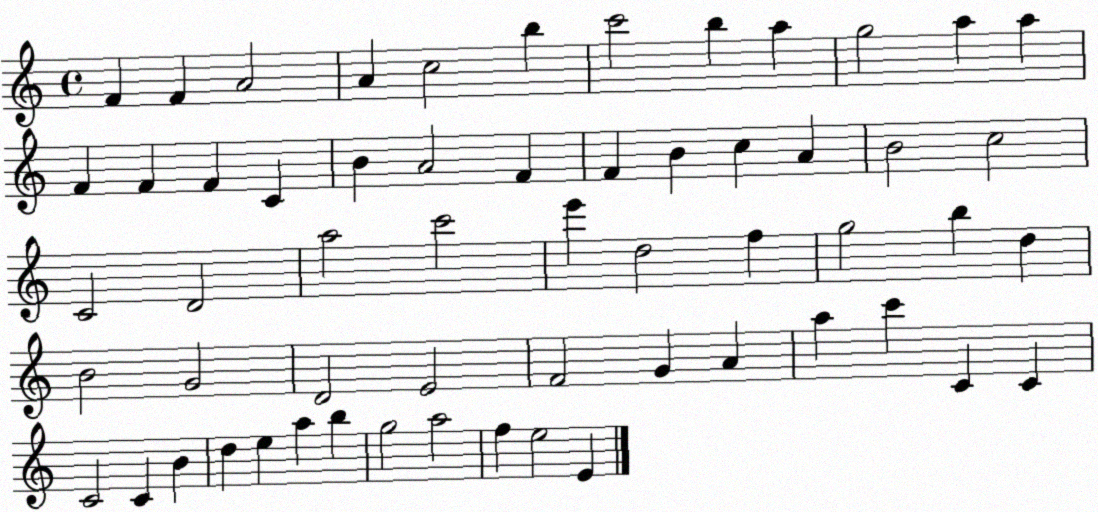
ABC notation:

X:1
T:
M:C
L:1/8
K:C
F2 F2 A4 | A2 c4 b2 | c'4 b2 a2 | g4 a2 a2 |
F2 F2 F2 C2 | B2 A4 F2 | F2 B2 c2 A2 | B4 c4 |
C4 D4 | a4 c'4 | e'2 d4 f2 | g4 b2 d2 |
B4 G4 | D4 E4 | F4 G2 A2 | a2 c'2 C2 C2 |
C4 C2 B2 | d2 e2 a2 b2 | g4 a4 | f2 e4 E2 |]